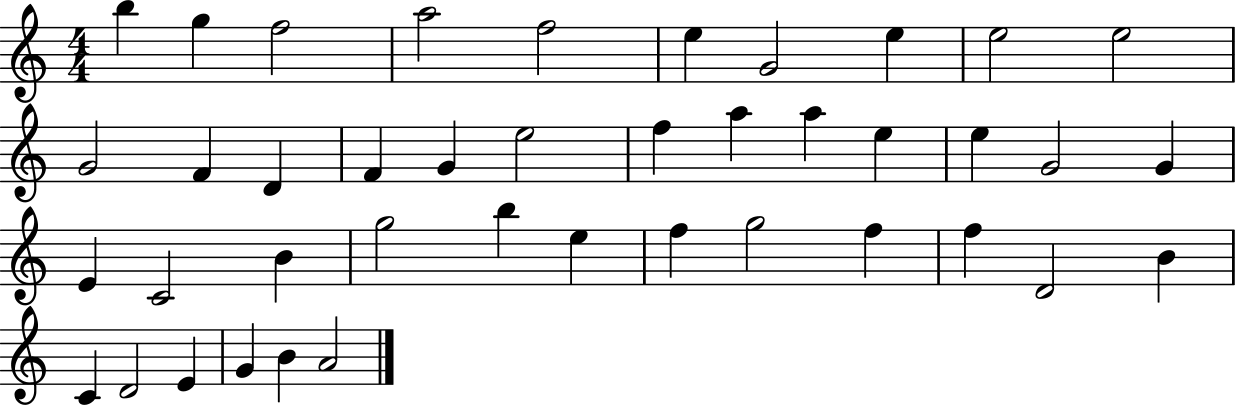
{
  \clef treble
  \numericTimeSignature
  \time 4/4
  \key c \major
  b''4 g''4 f''2 | a''2 f''2 | e''4 g'2 e''4 | e''2 e''2 | \break g'2 f'4 d'4 | f'4 g'4 e''2 | f''4 a''4 a''4 e''4 | e''4 g'2 g'4 | \break e'4 c'2 b'4 | g''2 b''4 e''4 | f''4 g''2 f''4 | f''4 d'2 b'4 | \break c'4 d'2 e'4 | g'4 b'4 a'2 | \bar "|."
}